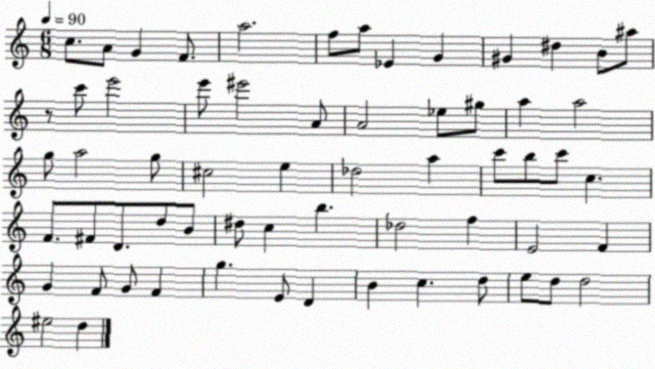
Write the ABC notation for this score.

X:1
T:
M:6/8
L:1/8
Q:1/4=90
K:C
c3/2 A G2 F3/2 | a6 | f a _E2 G2 | ^G2 ^d2 B ^a |
z c' e'4 | e' ^e'4 A | A4 _e ^g | a2 a4 |
g a4 g | ^c4 e2 | _d4 a2 | c' b c' c3 |
F3/2 ^F D3/2 d B | ^d c2 b3 | _d4 f2 | E4 F2 |
G2 F G F2 | g3 E D2 | B2 c3 d | e d d4 |
^e4 d2 |]